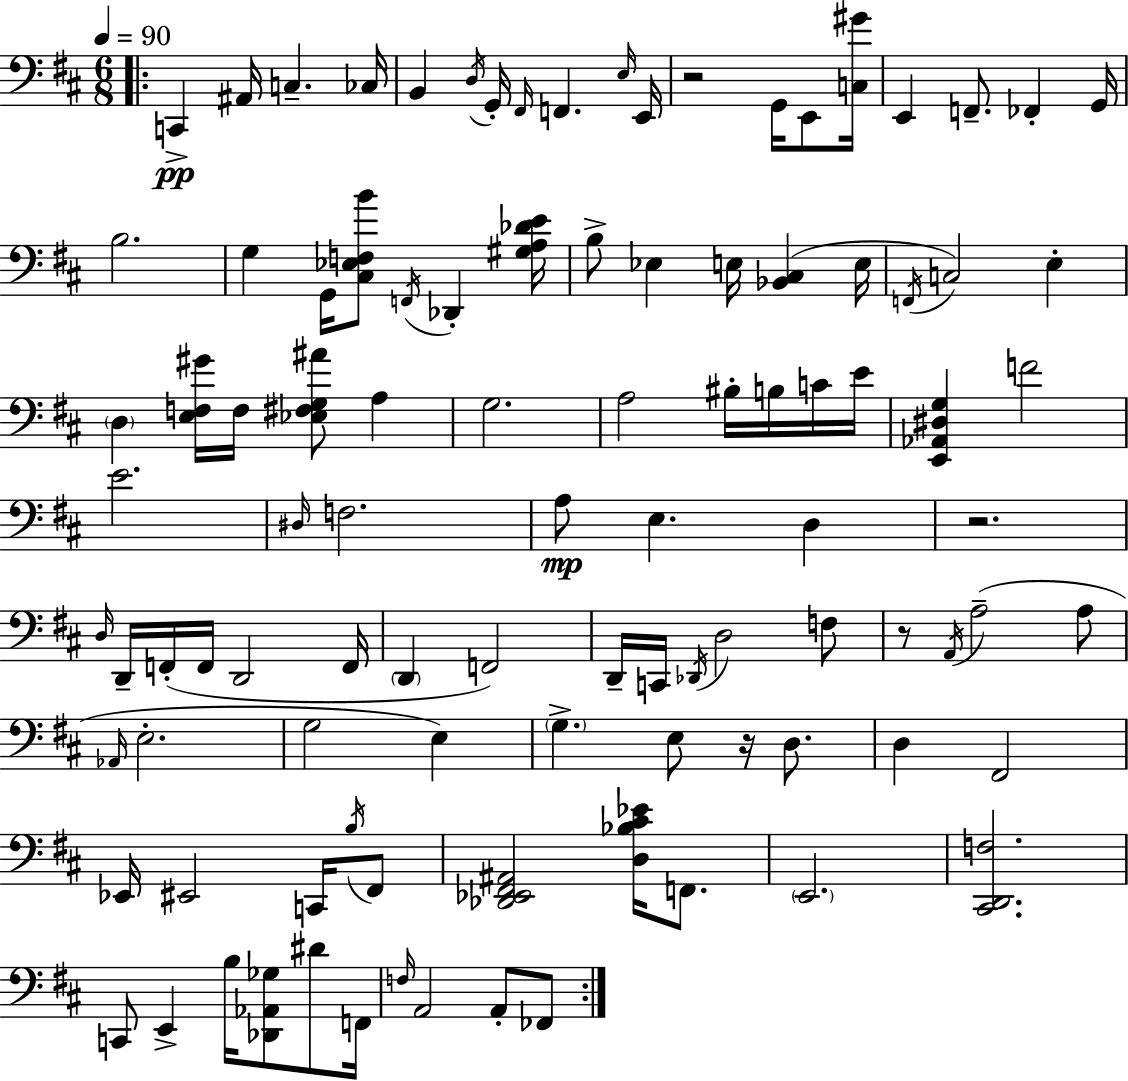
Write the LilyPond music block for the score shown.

{
  \clef bass
  \numericTimeSignature
  \time 6/8
  \key d \major
  \tempo 4 = 90
  \repeat volta 2 { \bar ".|:" c,4->\pp ais,16 c4.-- ces16 | b,4 \acciaccatura { d16 } g,16-. \grace { fis,16 } f,4. \grace { e16 } e,16 | r2 g,16 e,8 <c gis'>16 | e,4 f,8.-- fes,4-. g,16 | \break b2. | g4 g,16 <cis ees f b'>8 \acciaccatura { f,16 } des,4-. <gis a des' e'>16 | b8-> ees4 e16 <bes, cis>4( e16 | \acciaccatura { f,16 } c2) e4-. | \break \parenthesize d4 <e f gis'>16 f16 <ees fis g ais'>8 a4 | g2. | a2 bis16-. b16 c'16 e'16 | <e, aes, dis g>4 f'2 | \break e'2. | \grace { dis16 } f2. | a8\mp e4. d4 | r2. | \break \grace { d16 } d,16-- f,16-.( f,16 d,2 f,16 | \parenthesize d,4 f,2) | d,16-- c,16 \acciaccatura { des,16 } d2 f8 | r8 \acciaccatura { a,16 } a2--( a8 | \break \grace { aes,16 } e2.-. | g2 e4) | \parenthesize g4.-> e8 r16 d8. | d4 fis,2 | \break ees,16 eis,2 c,16 \acciaccatura { b16 } fis,8 | <des, ees, fis, ais,>2 <d bes cis' ees'>16 f,8. | \parenthesize e,2. | <cis, d, f>2. | \break c,8 e,4-> b16 <des, aes, ges>8 dis'8 f,16 | \grace { f16 } a,2 a,8-. fes,8 | }
}